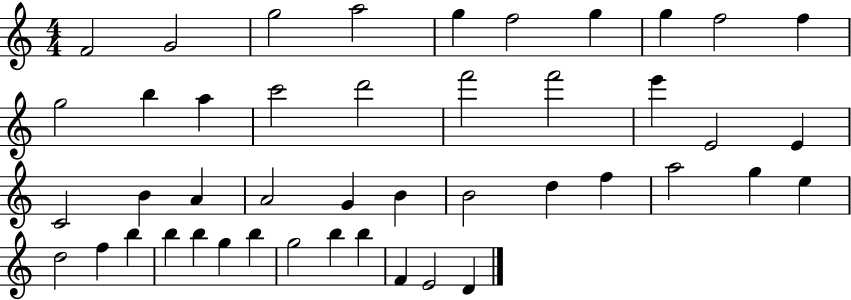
X:1
T:
M:4/4
L:1/8
K:C
F4 G4 | g4 a4 | g2 f4 g2 | g2 f4 f2 |
g4 b2 a2 | c'4 d'4 | f'4 f'4 | e'2 E4 E2 |
C4 B2 A2 | A4 G2 B2 | B4 d2 f2 | a4 g2 e2 |
d4 f2 b2 | b2 b2 g2 b2 | g4 b2 b2 | F2 E4 D2 |]